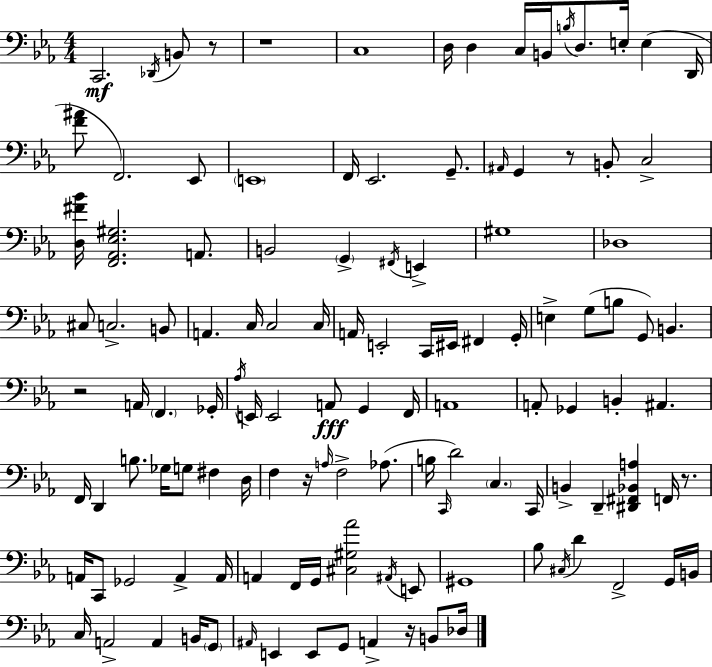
{
  \clef bass
  \numericTimeSignature
  \time 4/4
  \key ees \major
  c,2.\mf \acciaccatura { des,16 } b,8 r8 | r1 | c1 | d16 d4 c16 b,16 \acciaccatura { b16 } d8. e16-. e4( d,16 | \break <f' ais'>8 f,2.) ees,8 | \parenthesize e,1 | f,16 ees,2. g,8.-- | \grace { ais,16 } g,4 r8 b,8-. c2-> | \break <d fis' bes'>16 <f, aes, ees gis>2. a,8. | b,2 \parenthesize g,4-> \acciaccatura { fis,16 } e,4-> | gis1 | des1 | \break cis8 c2.-> b,8 | a,4. c16 c2 c16 | a,16 e,2-. c,16 eis,16 fis,4 g,16-. | e4-> g8( b8 g,8) b,4. | \break r2 a,16 \parenthesize f,4. ges,16-. | \acciaccatura { aes16 } e,16 e,2 a,8\fff g,4 f,16 | a,1 | a,8-. ges,4 b,4-. ais,4. | \break f,16 d,4 b8. ges16 g8 fis4 d16 | f4 r16 \grace { a16 } f2-> aes8.( | b16 \grace { c,16 } d'2) \parenthesize c4. c,16 | b,4-> d,4-- <dis, fis, bes, a>4 f,16 r8. | \break a,16 c,8 ges,2 a,4-> a,16 | a,4 f,16 g,16 <cis gis aes'>2 \acciaccatura { ais,16 } e,8 | gis,1 | bes8 \acciaccatura { cis16 } d'4 f,2-> g,16 b,16 | \break c16 a,2-> a,4 b,16 \parenthesize g,8 | \grace { ais,16 } e,4 e,8 g,8 a,4-> r16 b,8 des16 | \bar "|."
}